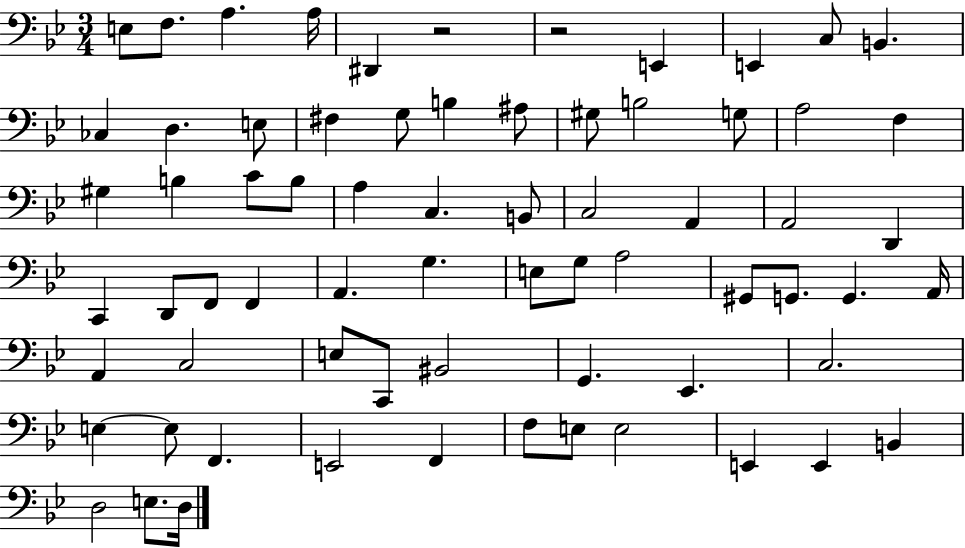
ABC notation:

X:1
T:
M:3/4
L:1/8
K:Bb clef=bass
=E, F,3/2 A,3 A,/2 | ^D,,2 z4 | z4 =E,,2 | =E,,2 C, =B,,3 |
_C,2 D,3 =E, | ^F,2 G, =B,2 ^A, | ^G, =B,4 =G, | A,4 F,2 |
^G,2 =B,2 C =B, | A,2 C,3 =B,, | C,4 A,,2 | A,,4 D,,2 |
C,,2 D,, F,, F,,2 | A,,3 G,3 | =E, G, A,4 | ^G,, =G,,3/2 =G,,3 A,,/2 |
A,,2 C,4 | =E, C,, ^B,,4 | G,,3 E,,3 | C,6 |
=E,2- =E, F,,3 | =E,,4 F,,2 | F, =E, =E,4 | =E,,2 =E,,2 =B,,2 |
D,4 =E,3/2 D,/2 |]